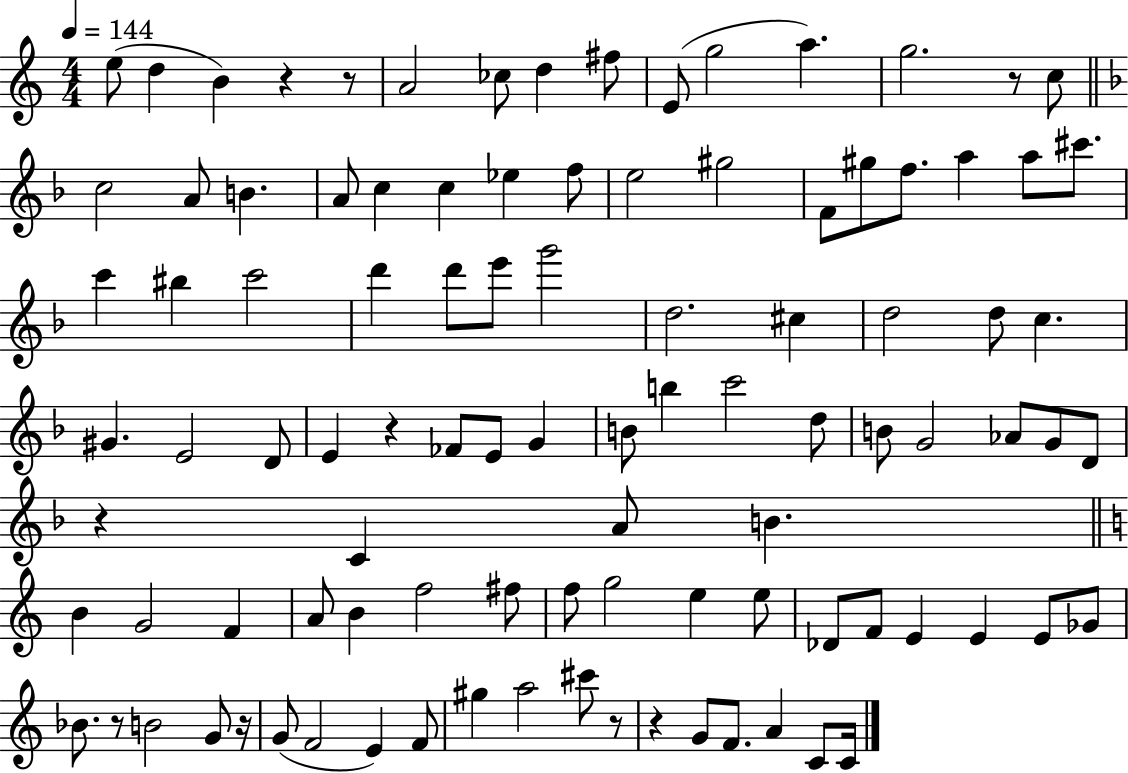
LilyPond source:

{
  \clef treble
  \numericTimeSignature
  \time 4/4
  \key c \major
  \tempo 4 = 144
  e''8( d''4 b'4) r4 r8 | a'2 ces''8 d''4 fis''8 | e'8( g''2 a''4.) | g''2. r8 c''8 | \break \bar "||" \break \key f \major c''2 a'8 b'4. | a'8 c''4 c''4 ees''4 f''8 | e''2 gis''2 | f'8 gis''8 f''8. a''4 a''8 cis'''8. | \break c'''4 bis''4 c'''2 | d'''4 d'''8 e'''8 g'''2 | d''2. cis''4 | d''2 d''8 c''4. | \break gis'4. e'2 d'8 | e'4 r4 fes'8 e'8 g'4 | b'8 b''4 c'''2 d''8 | b'8 g'2 aes'8 g'8 d'8 | \break r4 c'4 a'8 b'4. | \bar "||" \break \key a \minor b'4 g'2 f'4 | a'8 b'4 f''2 fis''8 | f''8 g''2 e''4 e''8 | des'8 f'8 e'4 e'4 e'8 ges'8 | \break bes'8. r8 b'2 g'8 r16 | g'8( f'2 e'4) f'8 | gis''4 a''2 cis'''8 r8 | r4 g'8 f'8. a'4 c'8 c'16 | \break \bar "|."
}